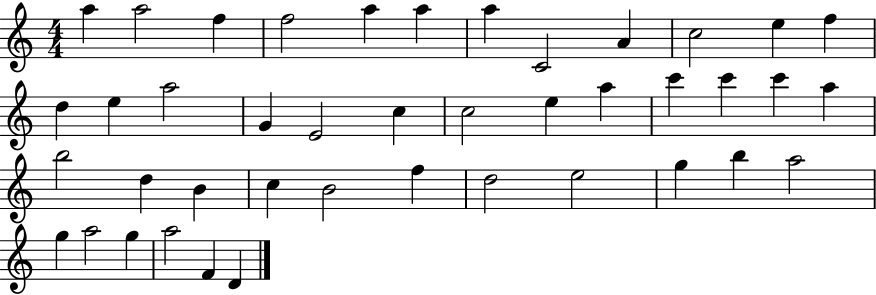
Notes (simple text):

A5/q A5/h F5/q F5/h A5/q A5/q A5/q C4/h A4/q C5/h E5/q F5/q D5/q E5/q A5/h G4/q E4/h C5/q C5/h E5/q A5/q C6/q C6/q C6/q A5/q B5/h D5/q B4/q C5/q B4/h F5/q D5/h E5/h G5/q B5/q A5/h G5/q A5/h G5/q A5/h F4/q D4/q